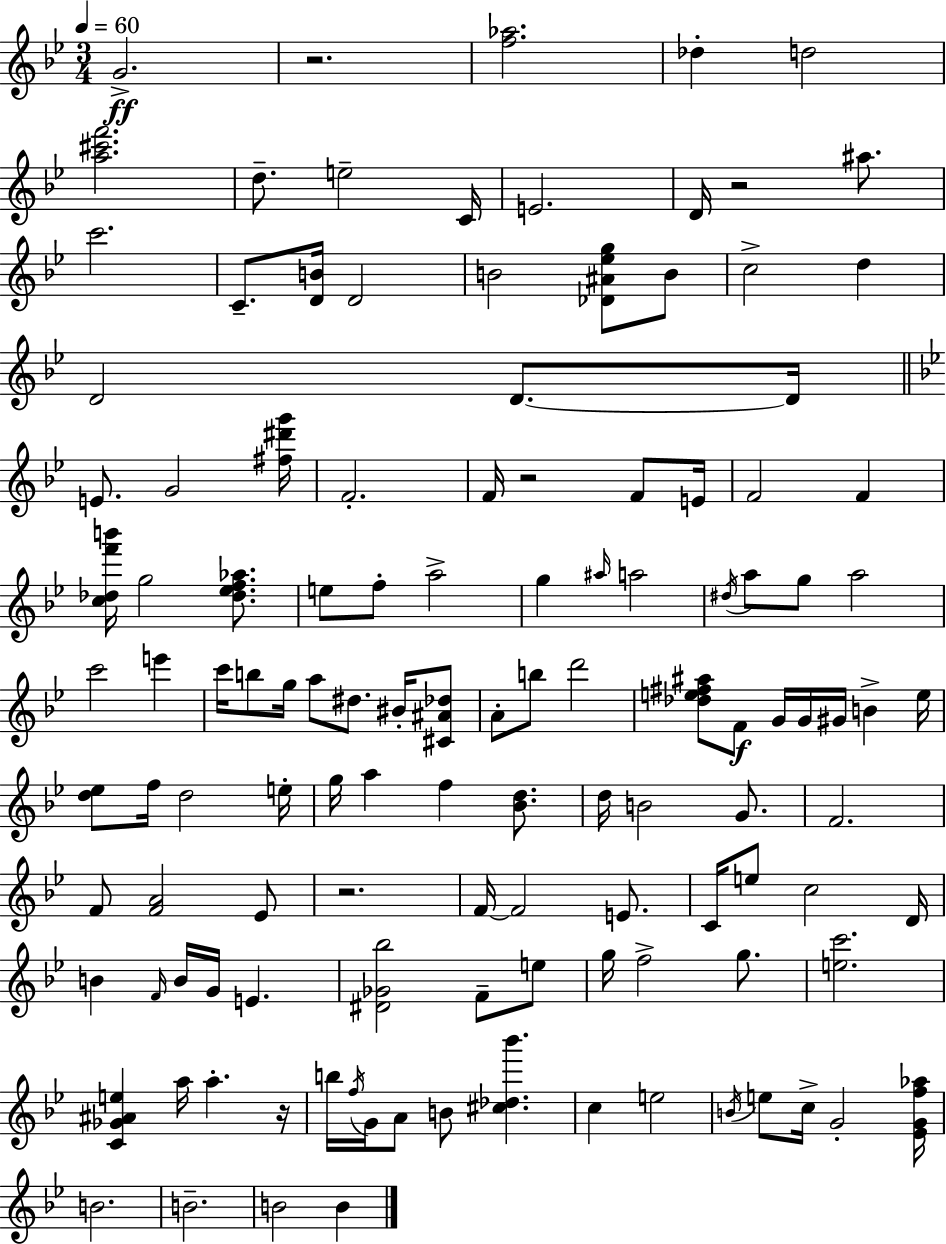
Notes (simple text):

G4/h. R/h. [F5,Ab5]/h. Db5/q D5/h [A5,C#6,F6]/h. D5/e. E5/h C4/s E4/h. D4/s R/h A#5/e. C6/h. C4/e. [D4,B4]/s D4/h B4/h [Db4,A#4,Eb5,G5]/e B4/e C5/h D5/q D4/h D4/e. D4/s E4/e. G4/h [F#5,D#6,G6]/s F4/h. F4/s R/h F4/e E4/s F4/h F4/q [C5,Db5,F6,B6]/s G5/h [Db5,Eb5,F5,Ab5]/e. E5/e F5/e A5/h G5/q {A#5/s} A5/h {D#5/s} A5/e G5/e A5/h C6/h E6/q C6/s B5/e G5/s A5/e D#5/e. B#4/s [C#4,A#4,Db5]/e A4/e B5/e D6/h [Db5,E5,F#5,A#5]/e F4/e G4/s G4/s G#4/s B4/q E5/s [D5,Eb5]/e F5/s D5/h E5/s G5/s A5/q F5/q [Bb4,D5]/e. D5/s B4/h G4/e. F4/h. F4/e [F4,A4]/h Eb4/e R/h. F4/s F4/h E4/e. C4/s E5/e C5/h D4/s B4/q {F4/s} B4/s G4/s E4/q. [D#4,Gb4,Bb5]/h F4/e E5/e G5/s F5/h G5/e. [E5,C6]/h. [C4,Gb4,A#4,E5]/q A5/s A5/q. R/s B5/s {F5/s} G4/s A4/e B4/e [C#5,Db5,Bb6]/q. C5/q E5/h {B4/s} E5/e C5/s G4/h [Eb4,G4,F5,Ab5]/s B4/h. B4/h. B4/h B4/q